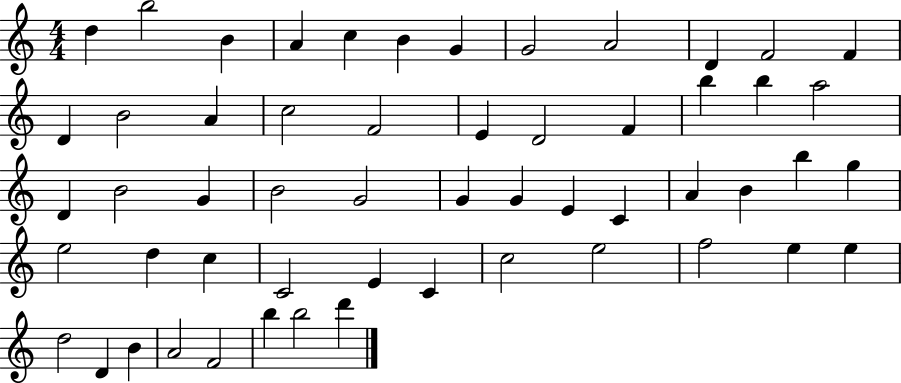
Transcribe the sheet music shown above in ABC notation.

X:1
T:
M:4/4
L:1/8
K:C
d2 b4 B2 | A2 c2 B2 G2 | G4 A4 | D2 F4 F2 |
D2 B4 A2 | c4 F4 | E2 D4 F2 | b2 b2 a4 |
D2 B4 G2 | B4 G4 | G2 G2 E2 C2 | A2 B2 b2 g2 |
e4 d2 c2 | C4 E2 C2 | c4 e4 | f4 e2 e2 |
d4 D2 B2 | A4 F4 | b2 b4 d'2 |]